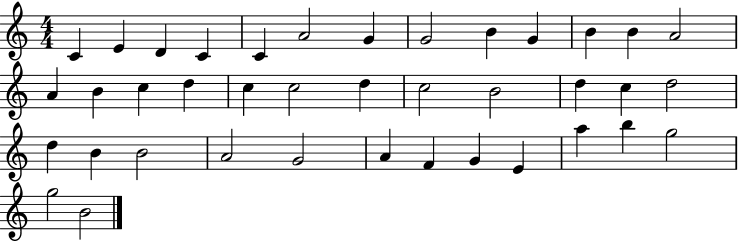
C4/q E4/q D4/q C4/q C4/q A4/h G4/q G4/h B4/q G4/q B4/q B4/q A4/h A4/q B4/q C5/q D5/q C5/q C5/h D5/q C5/h B4/h D5/q C5/q D5/h D5/q B4/q B4/h A4/h G4/h A4/q F4/q G4/q E4/q A5/q B5/q G5/h G5/h B4/h